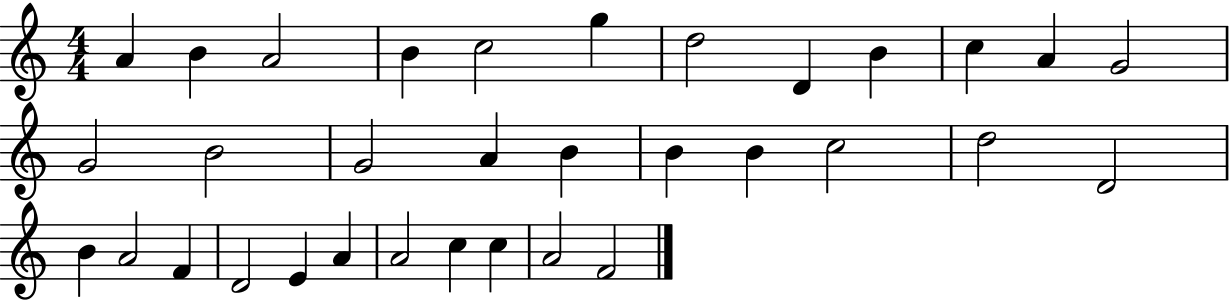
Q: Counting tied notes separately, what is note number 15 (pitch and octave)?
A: G4